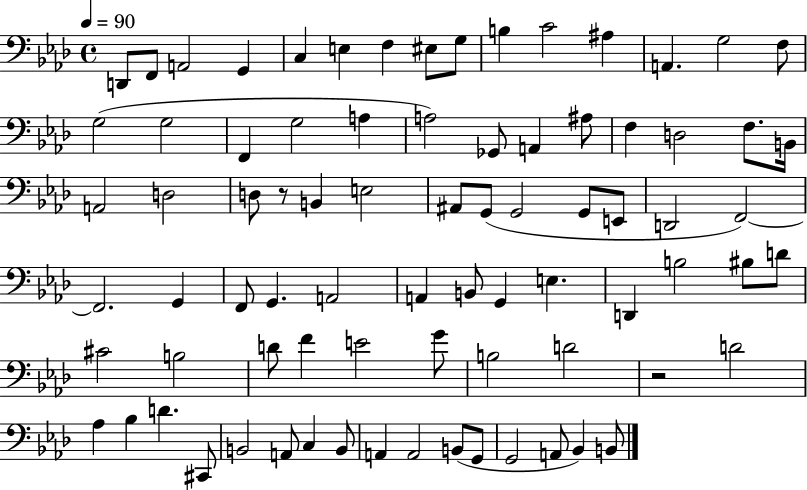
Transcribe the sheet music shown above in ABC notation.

X:1
T:
M:C
L:1/8
Q:1/4=90
K:Ab clef=bass
=D,, F,, =A,,4 G,,2 | C,2 =E,2 F,2 ^E, G, | =B,2 C4 ^A,2 | =A,,3 G,4 F, |
(G,4 G,4 | F,,2 G,4 =A,2 | =A,4) _G,, =A,,2 ^A, | F,2 =D,4 F,3/2 =B,,/2 |
=A,,4 =D,4 | =D, z =B,,2 =E,4 | ^A,, (G,, G,,4 G,, =E,, | =D,,4 F,,4-) |
F,,6 G,,2 | F,, G,,3 =A,,4 | =A,,2 =B,, G,,2 =E,3 | =D,,2 =B,4 ^B, =D |
^C4 =B,4 | =D F2 =E4 G | =B,4 =D4 | z4 =D4 |
A,2 B,2 =D3 ^C,, | =B,,4 =A,, C,2 =B,, | =A,,2 =A,,4 (=B,, G,, | G,,4 =A,, B,,2) =B,, |]